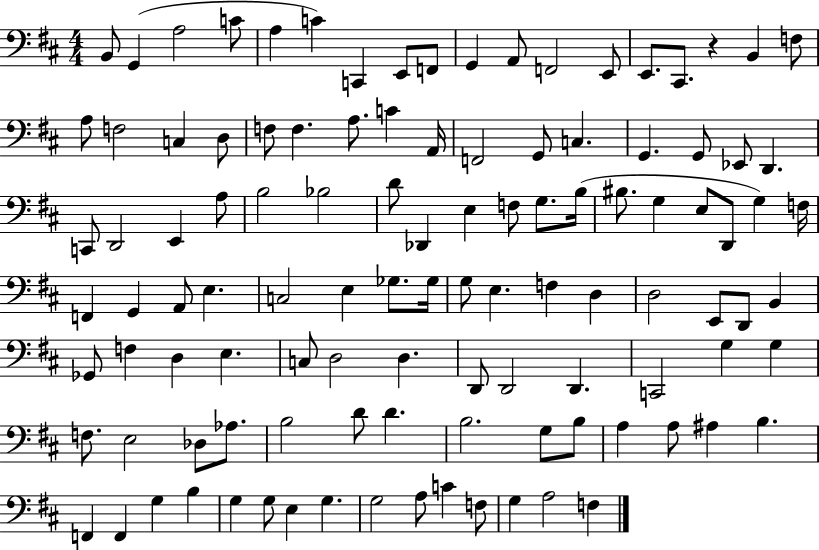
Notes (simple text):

B2/e G2/q A3/h C4/e A3/q C4/q C2/q E2/e F2/e G2/q A2/e F2/h E2/e E2/e. C#2/e. R/q B2/q F3/e A3/e F3/h C3/q D3/e F3/e F3/q. A3/e. C4/q A2/s F2/h G2/e C3/q. G2/q. G2/e Eb2/e D2/q. C2/e D2/h E2/q A3/e B3/h Bb3/h D4/e Db2/q E3/q F3/e G3/e. B3/s B#3/e. G3/q E3/e D2/e G3/q F3/s F2/q G2/q A2/e E3/q. C3/h E3/q Gb3/e. Gb3/s G3/e E3/q. F3/q D3/q D3/h E2/e D2/e B2/q Gb2/e F3/q D3/q E3/q. C3/e D3/h D3/q. D2/e D2/h D2/q. C2/h G3/q G3/q F3/e. E3/h Db3/e Ab3/e. B3/h D4/e D4/q. B3/h. G3/e B3/e A3/q A3/e A#3/q B3/q. F2/q F2/q G3/q B3/q G3/q G3/e E3/q G3/q. G3/h A3/e C4/q F3/e G3/q A3/h F3/q